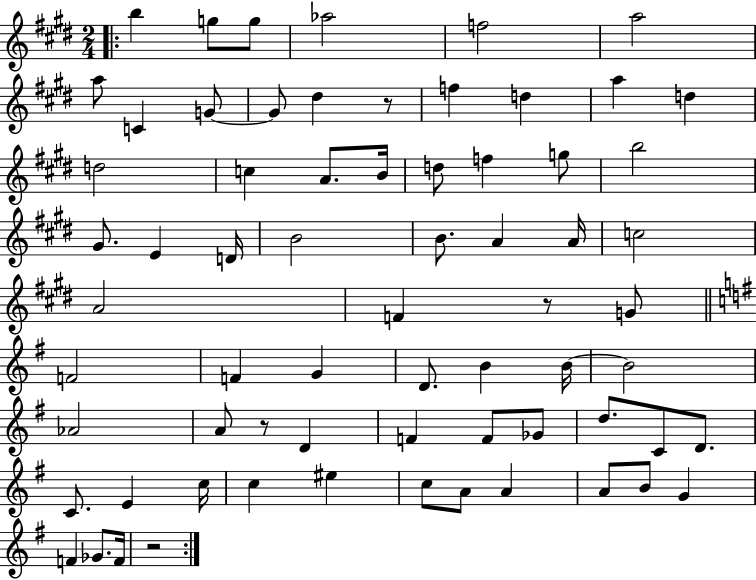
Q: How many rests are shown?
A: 4